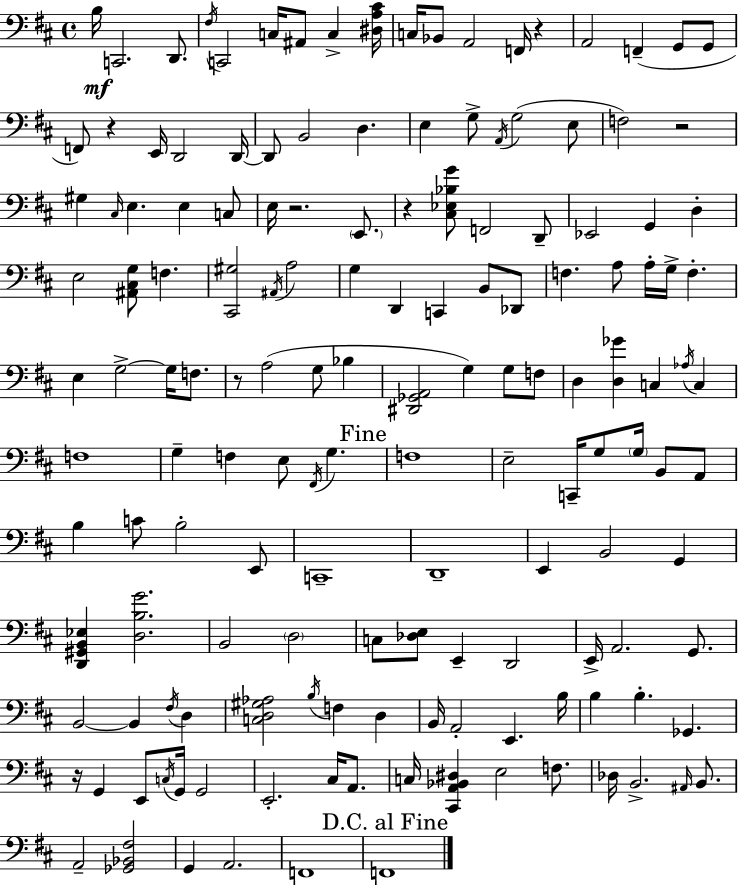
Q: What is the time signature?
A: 4/4